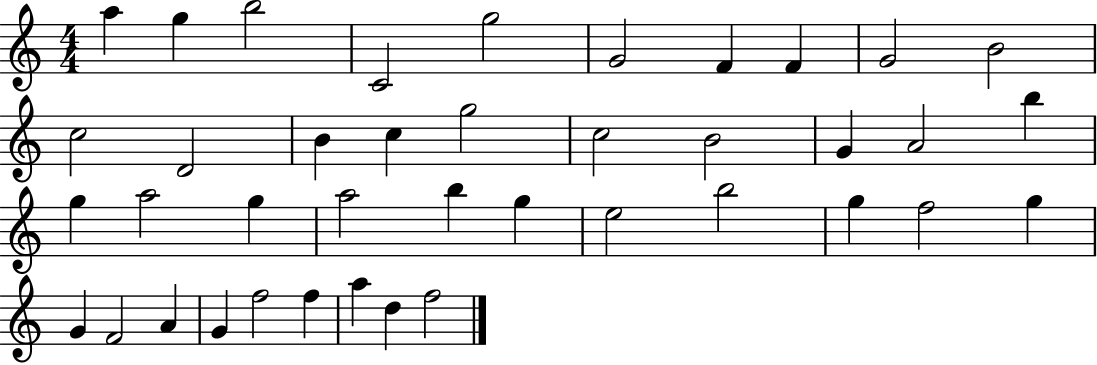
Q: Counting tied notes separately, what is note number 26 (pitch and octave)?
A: G5